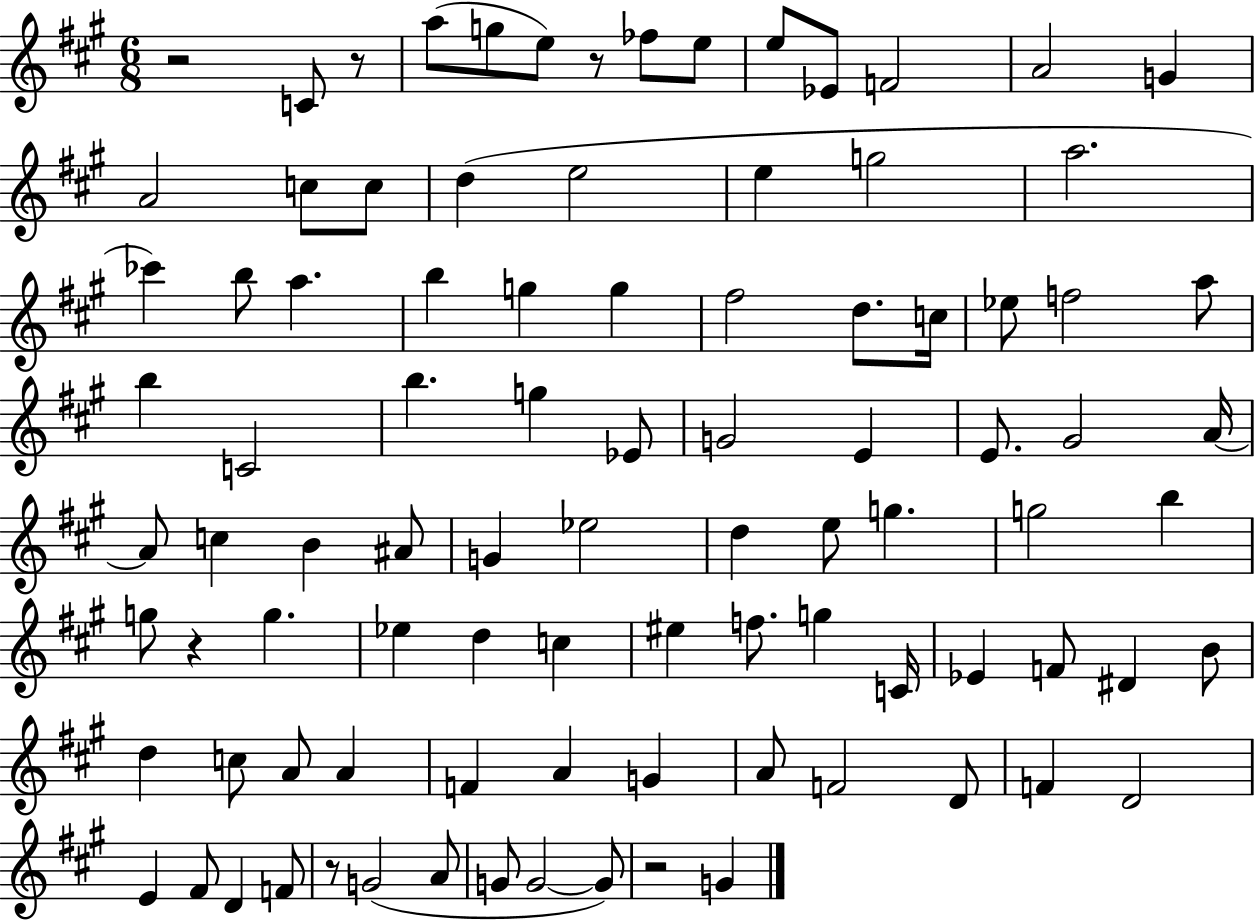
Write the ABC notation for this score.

X:1
T:
M:6/8
L:1/8
K:A
z4 =C z | (a =g e) z _f e | e _E =F4 | A4 =G2 |
A4 =c =c | (d2 e4 | e2 =g4 | a6 |
_c'2) b a3 | b2 =g2 =g2 | f4 d3/2 =c/2 | _e =f4 a |
b2 =C4 | b3 =g2 _E | =G4 E2 | E3/2 G4 A/2- |
A =c2 B2 ^A | =G2 _e4 | d2 e =g3 | =g4 b2 |
=g z2 =g3 | _e2 d2 =c2 | ^e2 =f3/2 =g2 =C/2 | _E2 =F ^D2 B |
d2 =c A A2 | =F2 A2 =G2 | A =F4 D | =F2 D4 |
E2 F D2 =F | z (=G4 A | =G =G4- =G) | z4 =G2 |]